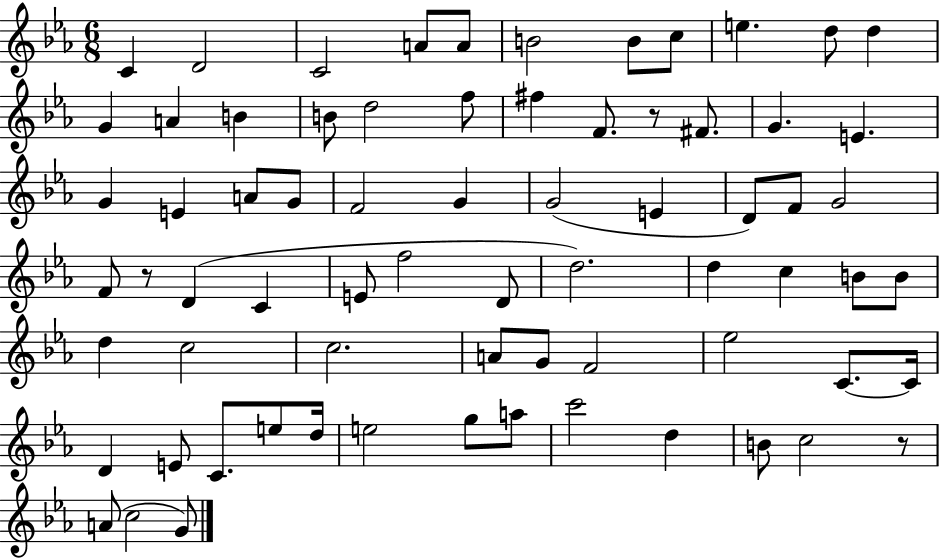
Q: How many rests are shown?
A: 3